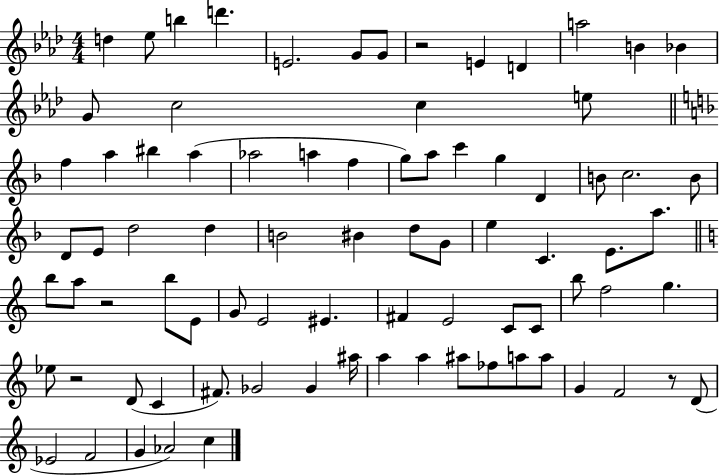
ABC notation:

X:1
T:
M:4/4
L:1/8
K:Ab
=d2 e =b2 =d'3 | =E6 G G | z4 =E2 =D2 | =a4 =B2 _B2 |
G c4 c2 =e ||
K:F
f2 a2 ^b2 (a2 | _a4 =a2 f2 | g) a c'2 g2 D2 | =B c6 =B |
D E d4 d2 | =B4 ^B2 d G | e2 C3 E3/2 a3/2 ||
K:C
b a z4 b E | G E4 ^E3 | ^F2 E4 C C | b f4 g3 |
_e z4 (D C2 | ^F3/2) _G4 _G2 ^a/2 | a2 a2 ^a _f =a =a | G2 F4 z (D |
_E4 F4 | G2 _A4) c2 |]